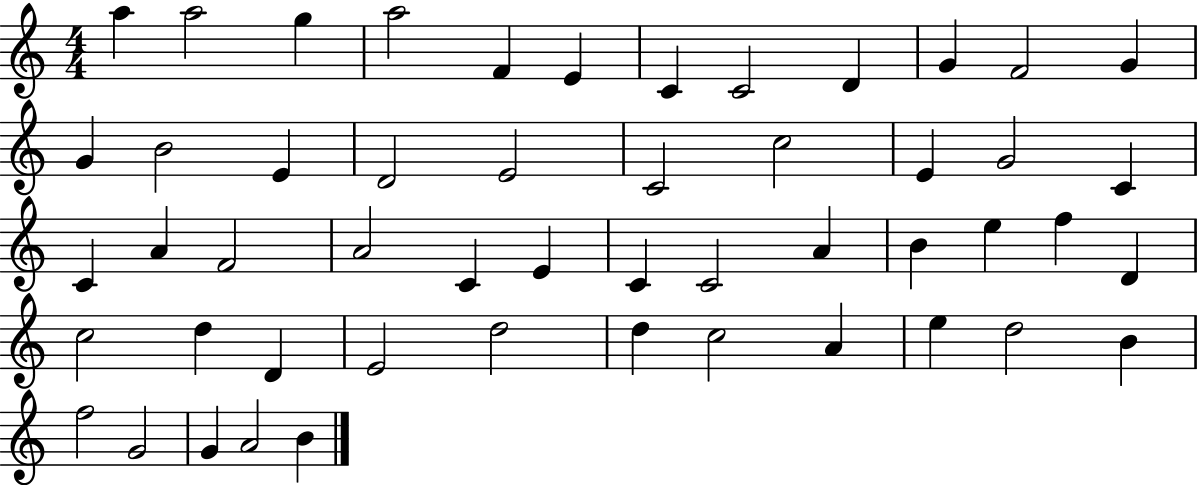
X:1
T:
M:4/4
L:1/8
K:C
a2 a4 g2 | a4 F2 E2 | C2 C4 D2 | G2 F4 G2 |
G2 B4 E2 | D4 E4 | C4 c4 | E2 G4 C2 |
C2 A2 F4 | A4 C2 E2 | C2 C4 A2 | B2 e2 f2 D2 |
c4 d2 D2 | E4 d4 | d2 c4 A2 | e2 d4 B2 |
f4 G4 | G2 A4 B2 |]